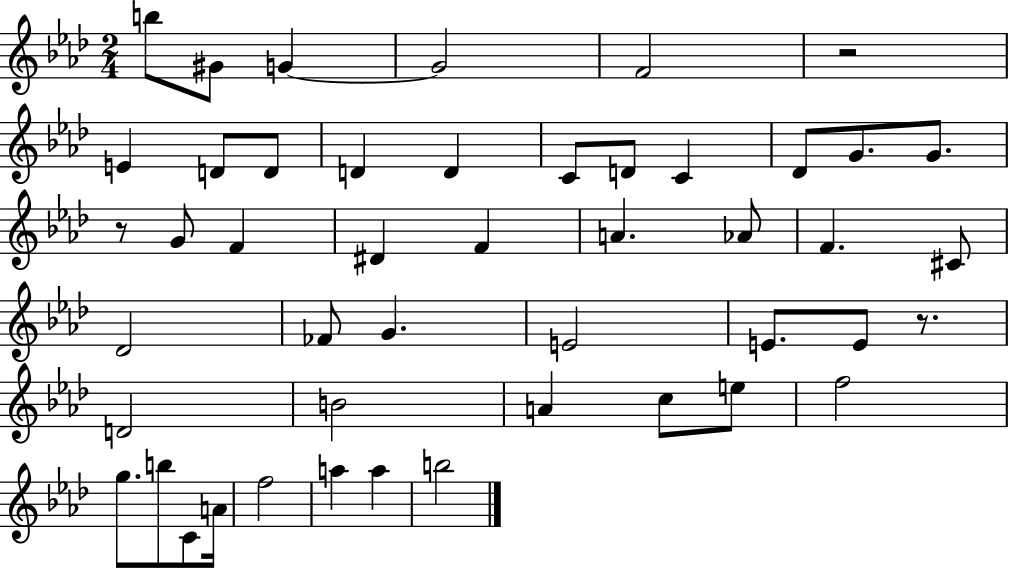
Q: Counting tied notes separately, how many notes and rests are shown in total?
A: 47